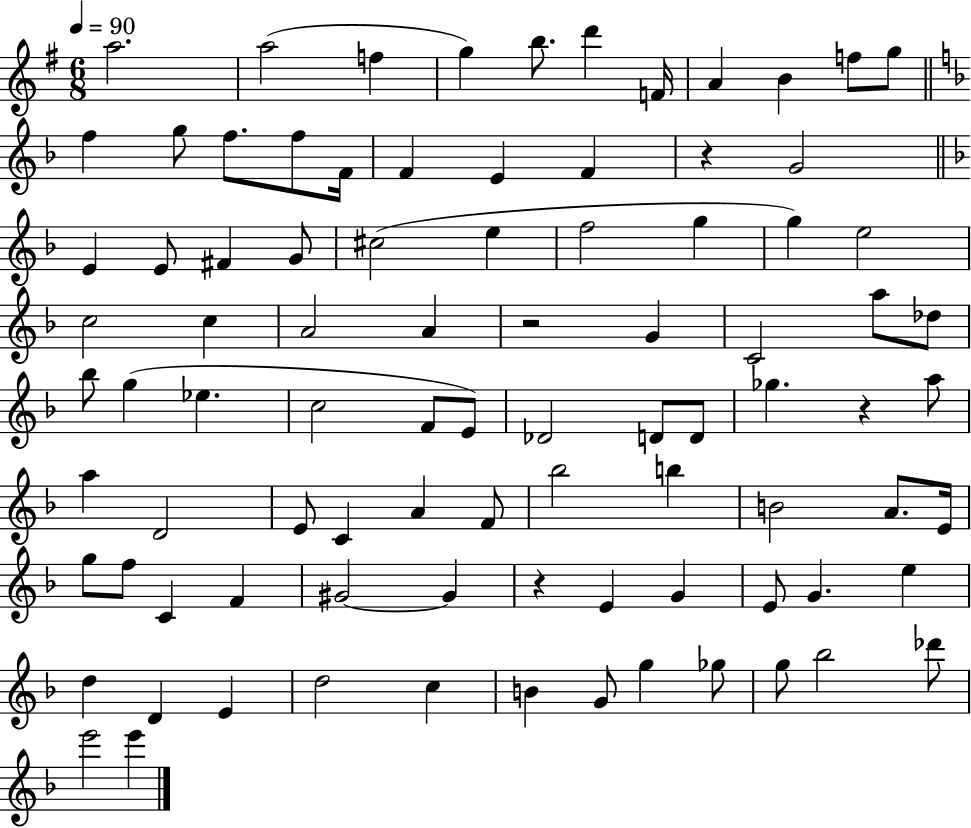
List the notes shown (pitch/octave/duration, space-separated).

A5/h. A5/h F5/q G5/q B5/e. D6/q F4/s A4/q B4/q F5/e G5/e F5/q G5/e F5/e. F5/e F4/s F4/q E4/q F4/q R/q G4/h E4/q E4/e F#4/q G4/e C#5/h E5/q F5/h G5/q G5/q E5/h C5/h C5/q A4/h A4/q R/h G4/q C4/h A5/e Db5/e Bb5/e G5/q Eb5/q. C5/h F4/e E4/e Db4/h D4/e D4/e Gb5/q. R/q A5/e A5/q D4/h E4/e C4/q A4/q F4/e Bb5/h B5/q B4/h A4/e. E4/s G5/e F5/e C4/q F4/q G#4/h G#4/q R/q E4/q G4/q E4/e G4/q. E5/q D5/q D4/q E4/q D5/h C5/q B4/q G4/e G5/q Gb5/e G5/e Bb5/h Db6/e E6/h E6/q